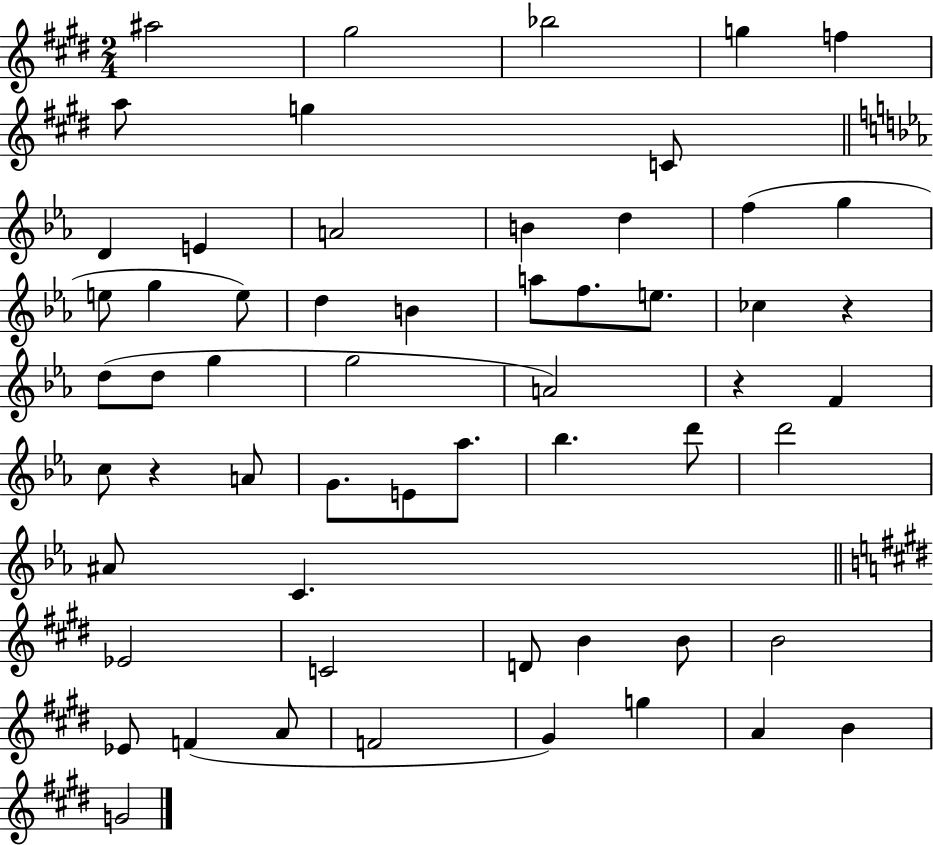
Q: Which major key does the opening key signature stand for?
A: E major